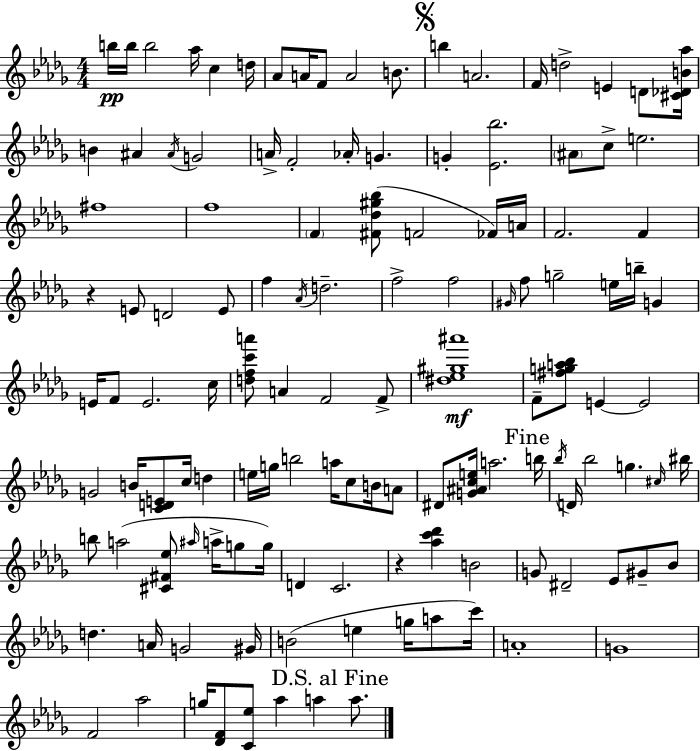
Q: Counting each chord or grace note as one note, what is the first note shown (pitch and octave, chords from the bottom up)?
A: B5